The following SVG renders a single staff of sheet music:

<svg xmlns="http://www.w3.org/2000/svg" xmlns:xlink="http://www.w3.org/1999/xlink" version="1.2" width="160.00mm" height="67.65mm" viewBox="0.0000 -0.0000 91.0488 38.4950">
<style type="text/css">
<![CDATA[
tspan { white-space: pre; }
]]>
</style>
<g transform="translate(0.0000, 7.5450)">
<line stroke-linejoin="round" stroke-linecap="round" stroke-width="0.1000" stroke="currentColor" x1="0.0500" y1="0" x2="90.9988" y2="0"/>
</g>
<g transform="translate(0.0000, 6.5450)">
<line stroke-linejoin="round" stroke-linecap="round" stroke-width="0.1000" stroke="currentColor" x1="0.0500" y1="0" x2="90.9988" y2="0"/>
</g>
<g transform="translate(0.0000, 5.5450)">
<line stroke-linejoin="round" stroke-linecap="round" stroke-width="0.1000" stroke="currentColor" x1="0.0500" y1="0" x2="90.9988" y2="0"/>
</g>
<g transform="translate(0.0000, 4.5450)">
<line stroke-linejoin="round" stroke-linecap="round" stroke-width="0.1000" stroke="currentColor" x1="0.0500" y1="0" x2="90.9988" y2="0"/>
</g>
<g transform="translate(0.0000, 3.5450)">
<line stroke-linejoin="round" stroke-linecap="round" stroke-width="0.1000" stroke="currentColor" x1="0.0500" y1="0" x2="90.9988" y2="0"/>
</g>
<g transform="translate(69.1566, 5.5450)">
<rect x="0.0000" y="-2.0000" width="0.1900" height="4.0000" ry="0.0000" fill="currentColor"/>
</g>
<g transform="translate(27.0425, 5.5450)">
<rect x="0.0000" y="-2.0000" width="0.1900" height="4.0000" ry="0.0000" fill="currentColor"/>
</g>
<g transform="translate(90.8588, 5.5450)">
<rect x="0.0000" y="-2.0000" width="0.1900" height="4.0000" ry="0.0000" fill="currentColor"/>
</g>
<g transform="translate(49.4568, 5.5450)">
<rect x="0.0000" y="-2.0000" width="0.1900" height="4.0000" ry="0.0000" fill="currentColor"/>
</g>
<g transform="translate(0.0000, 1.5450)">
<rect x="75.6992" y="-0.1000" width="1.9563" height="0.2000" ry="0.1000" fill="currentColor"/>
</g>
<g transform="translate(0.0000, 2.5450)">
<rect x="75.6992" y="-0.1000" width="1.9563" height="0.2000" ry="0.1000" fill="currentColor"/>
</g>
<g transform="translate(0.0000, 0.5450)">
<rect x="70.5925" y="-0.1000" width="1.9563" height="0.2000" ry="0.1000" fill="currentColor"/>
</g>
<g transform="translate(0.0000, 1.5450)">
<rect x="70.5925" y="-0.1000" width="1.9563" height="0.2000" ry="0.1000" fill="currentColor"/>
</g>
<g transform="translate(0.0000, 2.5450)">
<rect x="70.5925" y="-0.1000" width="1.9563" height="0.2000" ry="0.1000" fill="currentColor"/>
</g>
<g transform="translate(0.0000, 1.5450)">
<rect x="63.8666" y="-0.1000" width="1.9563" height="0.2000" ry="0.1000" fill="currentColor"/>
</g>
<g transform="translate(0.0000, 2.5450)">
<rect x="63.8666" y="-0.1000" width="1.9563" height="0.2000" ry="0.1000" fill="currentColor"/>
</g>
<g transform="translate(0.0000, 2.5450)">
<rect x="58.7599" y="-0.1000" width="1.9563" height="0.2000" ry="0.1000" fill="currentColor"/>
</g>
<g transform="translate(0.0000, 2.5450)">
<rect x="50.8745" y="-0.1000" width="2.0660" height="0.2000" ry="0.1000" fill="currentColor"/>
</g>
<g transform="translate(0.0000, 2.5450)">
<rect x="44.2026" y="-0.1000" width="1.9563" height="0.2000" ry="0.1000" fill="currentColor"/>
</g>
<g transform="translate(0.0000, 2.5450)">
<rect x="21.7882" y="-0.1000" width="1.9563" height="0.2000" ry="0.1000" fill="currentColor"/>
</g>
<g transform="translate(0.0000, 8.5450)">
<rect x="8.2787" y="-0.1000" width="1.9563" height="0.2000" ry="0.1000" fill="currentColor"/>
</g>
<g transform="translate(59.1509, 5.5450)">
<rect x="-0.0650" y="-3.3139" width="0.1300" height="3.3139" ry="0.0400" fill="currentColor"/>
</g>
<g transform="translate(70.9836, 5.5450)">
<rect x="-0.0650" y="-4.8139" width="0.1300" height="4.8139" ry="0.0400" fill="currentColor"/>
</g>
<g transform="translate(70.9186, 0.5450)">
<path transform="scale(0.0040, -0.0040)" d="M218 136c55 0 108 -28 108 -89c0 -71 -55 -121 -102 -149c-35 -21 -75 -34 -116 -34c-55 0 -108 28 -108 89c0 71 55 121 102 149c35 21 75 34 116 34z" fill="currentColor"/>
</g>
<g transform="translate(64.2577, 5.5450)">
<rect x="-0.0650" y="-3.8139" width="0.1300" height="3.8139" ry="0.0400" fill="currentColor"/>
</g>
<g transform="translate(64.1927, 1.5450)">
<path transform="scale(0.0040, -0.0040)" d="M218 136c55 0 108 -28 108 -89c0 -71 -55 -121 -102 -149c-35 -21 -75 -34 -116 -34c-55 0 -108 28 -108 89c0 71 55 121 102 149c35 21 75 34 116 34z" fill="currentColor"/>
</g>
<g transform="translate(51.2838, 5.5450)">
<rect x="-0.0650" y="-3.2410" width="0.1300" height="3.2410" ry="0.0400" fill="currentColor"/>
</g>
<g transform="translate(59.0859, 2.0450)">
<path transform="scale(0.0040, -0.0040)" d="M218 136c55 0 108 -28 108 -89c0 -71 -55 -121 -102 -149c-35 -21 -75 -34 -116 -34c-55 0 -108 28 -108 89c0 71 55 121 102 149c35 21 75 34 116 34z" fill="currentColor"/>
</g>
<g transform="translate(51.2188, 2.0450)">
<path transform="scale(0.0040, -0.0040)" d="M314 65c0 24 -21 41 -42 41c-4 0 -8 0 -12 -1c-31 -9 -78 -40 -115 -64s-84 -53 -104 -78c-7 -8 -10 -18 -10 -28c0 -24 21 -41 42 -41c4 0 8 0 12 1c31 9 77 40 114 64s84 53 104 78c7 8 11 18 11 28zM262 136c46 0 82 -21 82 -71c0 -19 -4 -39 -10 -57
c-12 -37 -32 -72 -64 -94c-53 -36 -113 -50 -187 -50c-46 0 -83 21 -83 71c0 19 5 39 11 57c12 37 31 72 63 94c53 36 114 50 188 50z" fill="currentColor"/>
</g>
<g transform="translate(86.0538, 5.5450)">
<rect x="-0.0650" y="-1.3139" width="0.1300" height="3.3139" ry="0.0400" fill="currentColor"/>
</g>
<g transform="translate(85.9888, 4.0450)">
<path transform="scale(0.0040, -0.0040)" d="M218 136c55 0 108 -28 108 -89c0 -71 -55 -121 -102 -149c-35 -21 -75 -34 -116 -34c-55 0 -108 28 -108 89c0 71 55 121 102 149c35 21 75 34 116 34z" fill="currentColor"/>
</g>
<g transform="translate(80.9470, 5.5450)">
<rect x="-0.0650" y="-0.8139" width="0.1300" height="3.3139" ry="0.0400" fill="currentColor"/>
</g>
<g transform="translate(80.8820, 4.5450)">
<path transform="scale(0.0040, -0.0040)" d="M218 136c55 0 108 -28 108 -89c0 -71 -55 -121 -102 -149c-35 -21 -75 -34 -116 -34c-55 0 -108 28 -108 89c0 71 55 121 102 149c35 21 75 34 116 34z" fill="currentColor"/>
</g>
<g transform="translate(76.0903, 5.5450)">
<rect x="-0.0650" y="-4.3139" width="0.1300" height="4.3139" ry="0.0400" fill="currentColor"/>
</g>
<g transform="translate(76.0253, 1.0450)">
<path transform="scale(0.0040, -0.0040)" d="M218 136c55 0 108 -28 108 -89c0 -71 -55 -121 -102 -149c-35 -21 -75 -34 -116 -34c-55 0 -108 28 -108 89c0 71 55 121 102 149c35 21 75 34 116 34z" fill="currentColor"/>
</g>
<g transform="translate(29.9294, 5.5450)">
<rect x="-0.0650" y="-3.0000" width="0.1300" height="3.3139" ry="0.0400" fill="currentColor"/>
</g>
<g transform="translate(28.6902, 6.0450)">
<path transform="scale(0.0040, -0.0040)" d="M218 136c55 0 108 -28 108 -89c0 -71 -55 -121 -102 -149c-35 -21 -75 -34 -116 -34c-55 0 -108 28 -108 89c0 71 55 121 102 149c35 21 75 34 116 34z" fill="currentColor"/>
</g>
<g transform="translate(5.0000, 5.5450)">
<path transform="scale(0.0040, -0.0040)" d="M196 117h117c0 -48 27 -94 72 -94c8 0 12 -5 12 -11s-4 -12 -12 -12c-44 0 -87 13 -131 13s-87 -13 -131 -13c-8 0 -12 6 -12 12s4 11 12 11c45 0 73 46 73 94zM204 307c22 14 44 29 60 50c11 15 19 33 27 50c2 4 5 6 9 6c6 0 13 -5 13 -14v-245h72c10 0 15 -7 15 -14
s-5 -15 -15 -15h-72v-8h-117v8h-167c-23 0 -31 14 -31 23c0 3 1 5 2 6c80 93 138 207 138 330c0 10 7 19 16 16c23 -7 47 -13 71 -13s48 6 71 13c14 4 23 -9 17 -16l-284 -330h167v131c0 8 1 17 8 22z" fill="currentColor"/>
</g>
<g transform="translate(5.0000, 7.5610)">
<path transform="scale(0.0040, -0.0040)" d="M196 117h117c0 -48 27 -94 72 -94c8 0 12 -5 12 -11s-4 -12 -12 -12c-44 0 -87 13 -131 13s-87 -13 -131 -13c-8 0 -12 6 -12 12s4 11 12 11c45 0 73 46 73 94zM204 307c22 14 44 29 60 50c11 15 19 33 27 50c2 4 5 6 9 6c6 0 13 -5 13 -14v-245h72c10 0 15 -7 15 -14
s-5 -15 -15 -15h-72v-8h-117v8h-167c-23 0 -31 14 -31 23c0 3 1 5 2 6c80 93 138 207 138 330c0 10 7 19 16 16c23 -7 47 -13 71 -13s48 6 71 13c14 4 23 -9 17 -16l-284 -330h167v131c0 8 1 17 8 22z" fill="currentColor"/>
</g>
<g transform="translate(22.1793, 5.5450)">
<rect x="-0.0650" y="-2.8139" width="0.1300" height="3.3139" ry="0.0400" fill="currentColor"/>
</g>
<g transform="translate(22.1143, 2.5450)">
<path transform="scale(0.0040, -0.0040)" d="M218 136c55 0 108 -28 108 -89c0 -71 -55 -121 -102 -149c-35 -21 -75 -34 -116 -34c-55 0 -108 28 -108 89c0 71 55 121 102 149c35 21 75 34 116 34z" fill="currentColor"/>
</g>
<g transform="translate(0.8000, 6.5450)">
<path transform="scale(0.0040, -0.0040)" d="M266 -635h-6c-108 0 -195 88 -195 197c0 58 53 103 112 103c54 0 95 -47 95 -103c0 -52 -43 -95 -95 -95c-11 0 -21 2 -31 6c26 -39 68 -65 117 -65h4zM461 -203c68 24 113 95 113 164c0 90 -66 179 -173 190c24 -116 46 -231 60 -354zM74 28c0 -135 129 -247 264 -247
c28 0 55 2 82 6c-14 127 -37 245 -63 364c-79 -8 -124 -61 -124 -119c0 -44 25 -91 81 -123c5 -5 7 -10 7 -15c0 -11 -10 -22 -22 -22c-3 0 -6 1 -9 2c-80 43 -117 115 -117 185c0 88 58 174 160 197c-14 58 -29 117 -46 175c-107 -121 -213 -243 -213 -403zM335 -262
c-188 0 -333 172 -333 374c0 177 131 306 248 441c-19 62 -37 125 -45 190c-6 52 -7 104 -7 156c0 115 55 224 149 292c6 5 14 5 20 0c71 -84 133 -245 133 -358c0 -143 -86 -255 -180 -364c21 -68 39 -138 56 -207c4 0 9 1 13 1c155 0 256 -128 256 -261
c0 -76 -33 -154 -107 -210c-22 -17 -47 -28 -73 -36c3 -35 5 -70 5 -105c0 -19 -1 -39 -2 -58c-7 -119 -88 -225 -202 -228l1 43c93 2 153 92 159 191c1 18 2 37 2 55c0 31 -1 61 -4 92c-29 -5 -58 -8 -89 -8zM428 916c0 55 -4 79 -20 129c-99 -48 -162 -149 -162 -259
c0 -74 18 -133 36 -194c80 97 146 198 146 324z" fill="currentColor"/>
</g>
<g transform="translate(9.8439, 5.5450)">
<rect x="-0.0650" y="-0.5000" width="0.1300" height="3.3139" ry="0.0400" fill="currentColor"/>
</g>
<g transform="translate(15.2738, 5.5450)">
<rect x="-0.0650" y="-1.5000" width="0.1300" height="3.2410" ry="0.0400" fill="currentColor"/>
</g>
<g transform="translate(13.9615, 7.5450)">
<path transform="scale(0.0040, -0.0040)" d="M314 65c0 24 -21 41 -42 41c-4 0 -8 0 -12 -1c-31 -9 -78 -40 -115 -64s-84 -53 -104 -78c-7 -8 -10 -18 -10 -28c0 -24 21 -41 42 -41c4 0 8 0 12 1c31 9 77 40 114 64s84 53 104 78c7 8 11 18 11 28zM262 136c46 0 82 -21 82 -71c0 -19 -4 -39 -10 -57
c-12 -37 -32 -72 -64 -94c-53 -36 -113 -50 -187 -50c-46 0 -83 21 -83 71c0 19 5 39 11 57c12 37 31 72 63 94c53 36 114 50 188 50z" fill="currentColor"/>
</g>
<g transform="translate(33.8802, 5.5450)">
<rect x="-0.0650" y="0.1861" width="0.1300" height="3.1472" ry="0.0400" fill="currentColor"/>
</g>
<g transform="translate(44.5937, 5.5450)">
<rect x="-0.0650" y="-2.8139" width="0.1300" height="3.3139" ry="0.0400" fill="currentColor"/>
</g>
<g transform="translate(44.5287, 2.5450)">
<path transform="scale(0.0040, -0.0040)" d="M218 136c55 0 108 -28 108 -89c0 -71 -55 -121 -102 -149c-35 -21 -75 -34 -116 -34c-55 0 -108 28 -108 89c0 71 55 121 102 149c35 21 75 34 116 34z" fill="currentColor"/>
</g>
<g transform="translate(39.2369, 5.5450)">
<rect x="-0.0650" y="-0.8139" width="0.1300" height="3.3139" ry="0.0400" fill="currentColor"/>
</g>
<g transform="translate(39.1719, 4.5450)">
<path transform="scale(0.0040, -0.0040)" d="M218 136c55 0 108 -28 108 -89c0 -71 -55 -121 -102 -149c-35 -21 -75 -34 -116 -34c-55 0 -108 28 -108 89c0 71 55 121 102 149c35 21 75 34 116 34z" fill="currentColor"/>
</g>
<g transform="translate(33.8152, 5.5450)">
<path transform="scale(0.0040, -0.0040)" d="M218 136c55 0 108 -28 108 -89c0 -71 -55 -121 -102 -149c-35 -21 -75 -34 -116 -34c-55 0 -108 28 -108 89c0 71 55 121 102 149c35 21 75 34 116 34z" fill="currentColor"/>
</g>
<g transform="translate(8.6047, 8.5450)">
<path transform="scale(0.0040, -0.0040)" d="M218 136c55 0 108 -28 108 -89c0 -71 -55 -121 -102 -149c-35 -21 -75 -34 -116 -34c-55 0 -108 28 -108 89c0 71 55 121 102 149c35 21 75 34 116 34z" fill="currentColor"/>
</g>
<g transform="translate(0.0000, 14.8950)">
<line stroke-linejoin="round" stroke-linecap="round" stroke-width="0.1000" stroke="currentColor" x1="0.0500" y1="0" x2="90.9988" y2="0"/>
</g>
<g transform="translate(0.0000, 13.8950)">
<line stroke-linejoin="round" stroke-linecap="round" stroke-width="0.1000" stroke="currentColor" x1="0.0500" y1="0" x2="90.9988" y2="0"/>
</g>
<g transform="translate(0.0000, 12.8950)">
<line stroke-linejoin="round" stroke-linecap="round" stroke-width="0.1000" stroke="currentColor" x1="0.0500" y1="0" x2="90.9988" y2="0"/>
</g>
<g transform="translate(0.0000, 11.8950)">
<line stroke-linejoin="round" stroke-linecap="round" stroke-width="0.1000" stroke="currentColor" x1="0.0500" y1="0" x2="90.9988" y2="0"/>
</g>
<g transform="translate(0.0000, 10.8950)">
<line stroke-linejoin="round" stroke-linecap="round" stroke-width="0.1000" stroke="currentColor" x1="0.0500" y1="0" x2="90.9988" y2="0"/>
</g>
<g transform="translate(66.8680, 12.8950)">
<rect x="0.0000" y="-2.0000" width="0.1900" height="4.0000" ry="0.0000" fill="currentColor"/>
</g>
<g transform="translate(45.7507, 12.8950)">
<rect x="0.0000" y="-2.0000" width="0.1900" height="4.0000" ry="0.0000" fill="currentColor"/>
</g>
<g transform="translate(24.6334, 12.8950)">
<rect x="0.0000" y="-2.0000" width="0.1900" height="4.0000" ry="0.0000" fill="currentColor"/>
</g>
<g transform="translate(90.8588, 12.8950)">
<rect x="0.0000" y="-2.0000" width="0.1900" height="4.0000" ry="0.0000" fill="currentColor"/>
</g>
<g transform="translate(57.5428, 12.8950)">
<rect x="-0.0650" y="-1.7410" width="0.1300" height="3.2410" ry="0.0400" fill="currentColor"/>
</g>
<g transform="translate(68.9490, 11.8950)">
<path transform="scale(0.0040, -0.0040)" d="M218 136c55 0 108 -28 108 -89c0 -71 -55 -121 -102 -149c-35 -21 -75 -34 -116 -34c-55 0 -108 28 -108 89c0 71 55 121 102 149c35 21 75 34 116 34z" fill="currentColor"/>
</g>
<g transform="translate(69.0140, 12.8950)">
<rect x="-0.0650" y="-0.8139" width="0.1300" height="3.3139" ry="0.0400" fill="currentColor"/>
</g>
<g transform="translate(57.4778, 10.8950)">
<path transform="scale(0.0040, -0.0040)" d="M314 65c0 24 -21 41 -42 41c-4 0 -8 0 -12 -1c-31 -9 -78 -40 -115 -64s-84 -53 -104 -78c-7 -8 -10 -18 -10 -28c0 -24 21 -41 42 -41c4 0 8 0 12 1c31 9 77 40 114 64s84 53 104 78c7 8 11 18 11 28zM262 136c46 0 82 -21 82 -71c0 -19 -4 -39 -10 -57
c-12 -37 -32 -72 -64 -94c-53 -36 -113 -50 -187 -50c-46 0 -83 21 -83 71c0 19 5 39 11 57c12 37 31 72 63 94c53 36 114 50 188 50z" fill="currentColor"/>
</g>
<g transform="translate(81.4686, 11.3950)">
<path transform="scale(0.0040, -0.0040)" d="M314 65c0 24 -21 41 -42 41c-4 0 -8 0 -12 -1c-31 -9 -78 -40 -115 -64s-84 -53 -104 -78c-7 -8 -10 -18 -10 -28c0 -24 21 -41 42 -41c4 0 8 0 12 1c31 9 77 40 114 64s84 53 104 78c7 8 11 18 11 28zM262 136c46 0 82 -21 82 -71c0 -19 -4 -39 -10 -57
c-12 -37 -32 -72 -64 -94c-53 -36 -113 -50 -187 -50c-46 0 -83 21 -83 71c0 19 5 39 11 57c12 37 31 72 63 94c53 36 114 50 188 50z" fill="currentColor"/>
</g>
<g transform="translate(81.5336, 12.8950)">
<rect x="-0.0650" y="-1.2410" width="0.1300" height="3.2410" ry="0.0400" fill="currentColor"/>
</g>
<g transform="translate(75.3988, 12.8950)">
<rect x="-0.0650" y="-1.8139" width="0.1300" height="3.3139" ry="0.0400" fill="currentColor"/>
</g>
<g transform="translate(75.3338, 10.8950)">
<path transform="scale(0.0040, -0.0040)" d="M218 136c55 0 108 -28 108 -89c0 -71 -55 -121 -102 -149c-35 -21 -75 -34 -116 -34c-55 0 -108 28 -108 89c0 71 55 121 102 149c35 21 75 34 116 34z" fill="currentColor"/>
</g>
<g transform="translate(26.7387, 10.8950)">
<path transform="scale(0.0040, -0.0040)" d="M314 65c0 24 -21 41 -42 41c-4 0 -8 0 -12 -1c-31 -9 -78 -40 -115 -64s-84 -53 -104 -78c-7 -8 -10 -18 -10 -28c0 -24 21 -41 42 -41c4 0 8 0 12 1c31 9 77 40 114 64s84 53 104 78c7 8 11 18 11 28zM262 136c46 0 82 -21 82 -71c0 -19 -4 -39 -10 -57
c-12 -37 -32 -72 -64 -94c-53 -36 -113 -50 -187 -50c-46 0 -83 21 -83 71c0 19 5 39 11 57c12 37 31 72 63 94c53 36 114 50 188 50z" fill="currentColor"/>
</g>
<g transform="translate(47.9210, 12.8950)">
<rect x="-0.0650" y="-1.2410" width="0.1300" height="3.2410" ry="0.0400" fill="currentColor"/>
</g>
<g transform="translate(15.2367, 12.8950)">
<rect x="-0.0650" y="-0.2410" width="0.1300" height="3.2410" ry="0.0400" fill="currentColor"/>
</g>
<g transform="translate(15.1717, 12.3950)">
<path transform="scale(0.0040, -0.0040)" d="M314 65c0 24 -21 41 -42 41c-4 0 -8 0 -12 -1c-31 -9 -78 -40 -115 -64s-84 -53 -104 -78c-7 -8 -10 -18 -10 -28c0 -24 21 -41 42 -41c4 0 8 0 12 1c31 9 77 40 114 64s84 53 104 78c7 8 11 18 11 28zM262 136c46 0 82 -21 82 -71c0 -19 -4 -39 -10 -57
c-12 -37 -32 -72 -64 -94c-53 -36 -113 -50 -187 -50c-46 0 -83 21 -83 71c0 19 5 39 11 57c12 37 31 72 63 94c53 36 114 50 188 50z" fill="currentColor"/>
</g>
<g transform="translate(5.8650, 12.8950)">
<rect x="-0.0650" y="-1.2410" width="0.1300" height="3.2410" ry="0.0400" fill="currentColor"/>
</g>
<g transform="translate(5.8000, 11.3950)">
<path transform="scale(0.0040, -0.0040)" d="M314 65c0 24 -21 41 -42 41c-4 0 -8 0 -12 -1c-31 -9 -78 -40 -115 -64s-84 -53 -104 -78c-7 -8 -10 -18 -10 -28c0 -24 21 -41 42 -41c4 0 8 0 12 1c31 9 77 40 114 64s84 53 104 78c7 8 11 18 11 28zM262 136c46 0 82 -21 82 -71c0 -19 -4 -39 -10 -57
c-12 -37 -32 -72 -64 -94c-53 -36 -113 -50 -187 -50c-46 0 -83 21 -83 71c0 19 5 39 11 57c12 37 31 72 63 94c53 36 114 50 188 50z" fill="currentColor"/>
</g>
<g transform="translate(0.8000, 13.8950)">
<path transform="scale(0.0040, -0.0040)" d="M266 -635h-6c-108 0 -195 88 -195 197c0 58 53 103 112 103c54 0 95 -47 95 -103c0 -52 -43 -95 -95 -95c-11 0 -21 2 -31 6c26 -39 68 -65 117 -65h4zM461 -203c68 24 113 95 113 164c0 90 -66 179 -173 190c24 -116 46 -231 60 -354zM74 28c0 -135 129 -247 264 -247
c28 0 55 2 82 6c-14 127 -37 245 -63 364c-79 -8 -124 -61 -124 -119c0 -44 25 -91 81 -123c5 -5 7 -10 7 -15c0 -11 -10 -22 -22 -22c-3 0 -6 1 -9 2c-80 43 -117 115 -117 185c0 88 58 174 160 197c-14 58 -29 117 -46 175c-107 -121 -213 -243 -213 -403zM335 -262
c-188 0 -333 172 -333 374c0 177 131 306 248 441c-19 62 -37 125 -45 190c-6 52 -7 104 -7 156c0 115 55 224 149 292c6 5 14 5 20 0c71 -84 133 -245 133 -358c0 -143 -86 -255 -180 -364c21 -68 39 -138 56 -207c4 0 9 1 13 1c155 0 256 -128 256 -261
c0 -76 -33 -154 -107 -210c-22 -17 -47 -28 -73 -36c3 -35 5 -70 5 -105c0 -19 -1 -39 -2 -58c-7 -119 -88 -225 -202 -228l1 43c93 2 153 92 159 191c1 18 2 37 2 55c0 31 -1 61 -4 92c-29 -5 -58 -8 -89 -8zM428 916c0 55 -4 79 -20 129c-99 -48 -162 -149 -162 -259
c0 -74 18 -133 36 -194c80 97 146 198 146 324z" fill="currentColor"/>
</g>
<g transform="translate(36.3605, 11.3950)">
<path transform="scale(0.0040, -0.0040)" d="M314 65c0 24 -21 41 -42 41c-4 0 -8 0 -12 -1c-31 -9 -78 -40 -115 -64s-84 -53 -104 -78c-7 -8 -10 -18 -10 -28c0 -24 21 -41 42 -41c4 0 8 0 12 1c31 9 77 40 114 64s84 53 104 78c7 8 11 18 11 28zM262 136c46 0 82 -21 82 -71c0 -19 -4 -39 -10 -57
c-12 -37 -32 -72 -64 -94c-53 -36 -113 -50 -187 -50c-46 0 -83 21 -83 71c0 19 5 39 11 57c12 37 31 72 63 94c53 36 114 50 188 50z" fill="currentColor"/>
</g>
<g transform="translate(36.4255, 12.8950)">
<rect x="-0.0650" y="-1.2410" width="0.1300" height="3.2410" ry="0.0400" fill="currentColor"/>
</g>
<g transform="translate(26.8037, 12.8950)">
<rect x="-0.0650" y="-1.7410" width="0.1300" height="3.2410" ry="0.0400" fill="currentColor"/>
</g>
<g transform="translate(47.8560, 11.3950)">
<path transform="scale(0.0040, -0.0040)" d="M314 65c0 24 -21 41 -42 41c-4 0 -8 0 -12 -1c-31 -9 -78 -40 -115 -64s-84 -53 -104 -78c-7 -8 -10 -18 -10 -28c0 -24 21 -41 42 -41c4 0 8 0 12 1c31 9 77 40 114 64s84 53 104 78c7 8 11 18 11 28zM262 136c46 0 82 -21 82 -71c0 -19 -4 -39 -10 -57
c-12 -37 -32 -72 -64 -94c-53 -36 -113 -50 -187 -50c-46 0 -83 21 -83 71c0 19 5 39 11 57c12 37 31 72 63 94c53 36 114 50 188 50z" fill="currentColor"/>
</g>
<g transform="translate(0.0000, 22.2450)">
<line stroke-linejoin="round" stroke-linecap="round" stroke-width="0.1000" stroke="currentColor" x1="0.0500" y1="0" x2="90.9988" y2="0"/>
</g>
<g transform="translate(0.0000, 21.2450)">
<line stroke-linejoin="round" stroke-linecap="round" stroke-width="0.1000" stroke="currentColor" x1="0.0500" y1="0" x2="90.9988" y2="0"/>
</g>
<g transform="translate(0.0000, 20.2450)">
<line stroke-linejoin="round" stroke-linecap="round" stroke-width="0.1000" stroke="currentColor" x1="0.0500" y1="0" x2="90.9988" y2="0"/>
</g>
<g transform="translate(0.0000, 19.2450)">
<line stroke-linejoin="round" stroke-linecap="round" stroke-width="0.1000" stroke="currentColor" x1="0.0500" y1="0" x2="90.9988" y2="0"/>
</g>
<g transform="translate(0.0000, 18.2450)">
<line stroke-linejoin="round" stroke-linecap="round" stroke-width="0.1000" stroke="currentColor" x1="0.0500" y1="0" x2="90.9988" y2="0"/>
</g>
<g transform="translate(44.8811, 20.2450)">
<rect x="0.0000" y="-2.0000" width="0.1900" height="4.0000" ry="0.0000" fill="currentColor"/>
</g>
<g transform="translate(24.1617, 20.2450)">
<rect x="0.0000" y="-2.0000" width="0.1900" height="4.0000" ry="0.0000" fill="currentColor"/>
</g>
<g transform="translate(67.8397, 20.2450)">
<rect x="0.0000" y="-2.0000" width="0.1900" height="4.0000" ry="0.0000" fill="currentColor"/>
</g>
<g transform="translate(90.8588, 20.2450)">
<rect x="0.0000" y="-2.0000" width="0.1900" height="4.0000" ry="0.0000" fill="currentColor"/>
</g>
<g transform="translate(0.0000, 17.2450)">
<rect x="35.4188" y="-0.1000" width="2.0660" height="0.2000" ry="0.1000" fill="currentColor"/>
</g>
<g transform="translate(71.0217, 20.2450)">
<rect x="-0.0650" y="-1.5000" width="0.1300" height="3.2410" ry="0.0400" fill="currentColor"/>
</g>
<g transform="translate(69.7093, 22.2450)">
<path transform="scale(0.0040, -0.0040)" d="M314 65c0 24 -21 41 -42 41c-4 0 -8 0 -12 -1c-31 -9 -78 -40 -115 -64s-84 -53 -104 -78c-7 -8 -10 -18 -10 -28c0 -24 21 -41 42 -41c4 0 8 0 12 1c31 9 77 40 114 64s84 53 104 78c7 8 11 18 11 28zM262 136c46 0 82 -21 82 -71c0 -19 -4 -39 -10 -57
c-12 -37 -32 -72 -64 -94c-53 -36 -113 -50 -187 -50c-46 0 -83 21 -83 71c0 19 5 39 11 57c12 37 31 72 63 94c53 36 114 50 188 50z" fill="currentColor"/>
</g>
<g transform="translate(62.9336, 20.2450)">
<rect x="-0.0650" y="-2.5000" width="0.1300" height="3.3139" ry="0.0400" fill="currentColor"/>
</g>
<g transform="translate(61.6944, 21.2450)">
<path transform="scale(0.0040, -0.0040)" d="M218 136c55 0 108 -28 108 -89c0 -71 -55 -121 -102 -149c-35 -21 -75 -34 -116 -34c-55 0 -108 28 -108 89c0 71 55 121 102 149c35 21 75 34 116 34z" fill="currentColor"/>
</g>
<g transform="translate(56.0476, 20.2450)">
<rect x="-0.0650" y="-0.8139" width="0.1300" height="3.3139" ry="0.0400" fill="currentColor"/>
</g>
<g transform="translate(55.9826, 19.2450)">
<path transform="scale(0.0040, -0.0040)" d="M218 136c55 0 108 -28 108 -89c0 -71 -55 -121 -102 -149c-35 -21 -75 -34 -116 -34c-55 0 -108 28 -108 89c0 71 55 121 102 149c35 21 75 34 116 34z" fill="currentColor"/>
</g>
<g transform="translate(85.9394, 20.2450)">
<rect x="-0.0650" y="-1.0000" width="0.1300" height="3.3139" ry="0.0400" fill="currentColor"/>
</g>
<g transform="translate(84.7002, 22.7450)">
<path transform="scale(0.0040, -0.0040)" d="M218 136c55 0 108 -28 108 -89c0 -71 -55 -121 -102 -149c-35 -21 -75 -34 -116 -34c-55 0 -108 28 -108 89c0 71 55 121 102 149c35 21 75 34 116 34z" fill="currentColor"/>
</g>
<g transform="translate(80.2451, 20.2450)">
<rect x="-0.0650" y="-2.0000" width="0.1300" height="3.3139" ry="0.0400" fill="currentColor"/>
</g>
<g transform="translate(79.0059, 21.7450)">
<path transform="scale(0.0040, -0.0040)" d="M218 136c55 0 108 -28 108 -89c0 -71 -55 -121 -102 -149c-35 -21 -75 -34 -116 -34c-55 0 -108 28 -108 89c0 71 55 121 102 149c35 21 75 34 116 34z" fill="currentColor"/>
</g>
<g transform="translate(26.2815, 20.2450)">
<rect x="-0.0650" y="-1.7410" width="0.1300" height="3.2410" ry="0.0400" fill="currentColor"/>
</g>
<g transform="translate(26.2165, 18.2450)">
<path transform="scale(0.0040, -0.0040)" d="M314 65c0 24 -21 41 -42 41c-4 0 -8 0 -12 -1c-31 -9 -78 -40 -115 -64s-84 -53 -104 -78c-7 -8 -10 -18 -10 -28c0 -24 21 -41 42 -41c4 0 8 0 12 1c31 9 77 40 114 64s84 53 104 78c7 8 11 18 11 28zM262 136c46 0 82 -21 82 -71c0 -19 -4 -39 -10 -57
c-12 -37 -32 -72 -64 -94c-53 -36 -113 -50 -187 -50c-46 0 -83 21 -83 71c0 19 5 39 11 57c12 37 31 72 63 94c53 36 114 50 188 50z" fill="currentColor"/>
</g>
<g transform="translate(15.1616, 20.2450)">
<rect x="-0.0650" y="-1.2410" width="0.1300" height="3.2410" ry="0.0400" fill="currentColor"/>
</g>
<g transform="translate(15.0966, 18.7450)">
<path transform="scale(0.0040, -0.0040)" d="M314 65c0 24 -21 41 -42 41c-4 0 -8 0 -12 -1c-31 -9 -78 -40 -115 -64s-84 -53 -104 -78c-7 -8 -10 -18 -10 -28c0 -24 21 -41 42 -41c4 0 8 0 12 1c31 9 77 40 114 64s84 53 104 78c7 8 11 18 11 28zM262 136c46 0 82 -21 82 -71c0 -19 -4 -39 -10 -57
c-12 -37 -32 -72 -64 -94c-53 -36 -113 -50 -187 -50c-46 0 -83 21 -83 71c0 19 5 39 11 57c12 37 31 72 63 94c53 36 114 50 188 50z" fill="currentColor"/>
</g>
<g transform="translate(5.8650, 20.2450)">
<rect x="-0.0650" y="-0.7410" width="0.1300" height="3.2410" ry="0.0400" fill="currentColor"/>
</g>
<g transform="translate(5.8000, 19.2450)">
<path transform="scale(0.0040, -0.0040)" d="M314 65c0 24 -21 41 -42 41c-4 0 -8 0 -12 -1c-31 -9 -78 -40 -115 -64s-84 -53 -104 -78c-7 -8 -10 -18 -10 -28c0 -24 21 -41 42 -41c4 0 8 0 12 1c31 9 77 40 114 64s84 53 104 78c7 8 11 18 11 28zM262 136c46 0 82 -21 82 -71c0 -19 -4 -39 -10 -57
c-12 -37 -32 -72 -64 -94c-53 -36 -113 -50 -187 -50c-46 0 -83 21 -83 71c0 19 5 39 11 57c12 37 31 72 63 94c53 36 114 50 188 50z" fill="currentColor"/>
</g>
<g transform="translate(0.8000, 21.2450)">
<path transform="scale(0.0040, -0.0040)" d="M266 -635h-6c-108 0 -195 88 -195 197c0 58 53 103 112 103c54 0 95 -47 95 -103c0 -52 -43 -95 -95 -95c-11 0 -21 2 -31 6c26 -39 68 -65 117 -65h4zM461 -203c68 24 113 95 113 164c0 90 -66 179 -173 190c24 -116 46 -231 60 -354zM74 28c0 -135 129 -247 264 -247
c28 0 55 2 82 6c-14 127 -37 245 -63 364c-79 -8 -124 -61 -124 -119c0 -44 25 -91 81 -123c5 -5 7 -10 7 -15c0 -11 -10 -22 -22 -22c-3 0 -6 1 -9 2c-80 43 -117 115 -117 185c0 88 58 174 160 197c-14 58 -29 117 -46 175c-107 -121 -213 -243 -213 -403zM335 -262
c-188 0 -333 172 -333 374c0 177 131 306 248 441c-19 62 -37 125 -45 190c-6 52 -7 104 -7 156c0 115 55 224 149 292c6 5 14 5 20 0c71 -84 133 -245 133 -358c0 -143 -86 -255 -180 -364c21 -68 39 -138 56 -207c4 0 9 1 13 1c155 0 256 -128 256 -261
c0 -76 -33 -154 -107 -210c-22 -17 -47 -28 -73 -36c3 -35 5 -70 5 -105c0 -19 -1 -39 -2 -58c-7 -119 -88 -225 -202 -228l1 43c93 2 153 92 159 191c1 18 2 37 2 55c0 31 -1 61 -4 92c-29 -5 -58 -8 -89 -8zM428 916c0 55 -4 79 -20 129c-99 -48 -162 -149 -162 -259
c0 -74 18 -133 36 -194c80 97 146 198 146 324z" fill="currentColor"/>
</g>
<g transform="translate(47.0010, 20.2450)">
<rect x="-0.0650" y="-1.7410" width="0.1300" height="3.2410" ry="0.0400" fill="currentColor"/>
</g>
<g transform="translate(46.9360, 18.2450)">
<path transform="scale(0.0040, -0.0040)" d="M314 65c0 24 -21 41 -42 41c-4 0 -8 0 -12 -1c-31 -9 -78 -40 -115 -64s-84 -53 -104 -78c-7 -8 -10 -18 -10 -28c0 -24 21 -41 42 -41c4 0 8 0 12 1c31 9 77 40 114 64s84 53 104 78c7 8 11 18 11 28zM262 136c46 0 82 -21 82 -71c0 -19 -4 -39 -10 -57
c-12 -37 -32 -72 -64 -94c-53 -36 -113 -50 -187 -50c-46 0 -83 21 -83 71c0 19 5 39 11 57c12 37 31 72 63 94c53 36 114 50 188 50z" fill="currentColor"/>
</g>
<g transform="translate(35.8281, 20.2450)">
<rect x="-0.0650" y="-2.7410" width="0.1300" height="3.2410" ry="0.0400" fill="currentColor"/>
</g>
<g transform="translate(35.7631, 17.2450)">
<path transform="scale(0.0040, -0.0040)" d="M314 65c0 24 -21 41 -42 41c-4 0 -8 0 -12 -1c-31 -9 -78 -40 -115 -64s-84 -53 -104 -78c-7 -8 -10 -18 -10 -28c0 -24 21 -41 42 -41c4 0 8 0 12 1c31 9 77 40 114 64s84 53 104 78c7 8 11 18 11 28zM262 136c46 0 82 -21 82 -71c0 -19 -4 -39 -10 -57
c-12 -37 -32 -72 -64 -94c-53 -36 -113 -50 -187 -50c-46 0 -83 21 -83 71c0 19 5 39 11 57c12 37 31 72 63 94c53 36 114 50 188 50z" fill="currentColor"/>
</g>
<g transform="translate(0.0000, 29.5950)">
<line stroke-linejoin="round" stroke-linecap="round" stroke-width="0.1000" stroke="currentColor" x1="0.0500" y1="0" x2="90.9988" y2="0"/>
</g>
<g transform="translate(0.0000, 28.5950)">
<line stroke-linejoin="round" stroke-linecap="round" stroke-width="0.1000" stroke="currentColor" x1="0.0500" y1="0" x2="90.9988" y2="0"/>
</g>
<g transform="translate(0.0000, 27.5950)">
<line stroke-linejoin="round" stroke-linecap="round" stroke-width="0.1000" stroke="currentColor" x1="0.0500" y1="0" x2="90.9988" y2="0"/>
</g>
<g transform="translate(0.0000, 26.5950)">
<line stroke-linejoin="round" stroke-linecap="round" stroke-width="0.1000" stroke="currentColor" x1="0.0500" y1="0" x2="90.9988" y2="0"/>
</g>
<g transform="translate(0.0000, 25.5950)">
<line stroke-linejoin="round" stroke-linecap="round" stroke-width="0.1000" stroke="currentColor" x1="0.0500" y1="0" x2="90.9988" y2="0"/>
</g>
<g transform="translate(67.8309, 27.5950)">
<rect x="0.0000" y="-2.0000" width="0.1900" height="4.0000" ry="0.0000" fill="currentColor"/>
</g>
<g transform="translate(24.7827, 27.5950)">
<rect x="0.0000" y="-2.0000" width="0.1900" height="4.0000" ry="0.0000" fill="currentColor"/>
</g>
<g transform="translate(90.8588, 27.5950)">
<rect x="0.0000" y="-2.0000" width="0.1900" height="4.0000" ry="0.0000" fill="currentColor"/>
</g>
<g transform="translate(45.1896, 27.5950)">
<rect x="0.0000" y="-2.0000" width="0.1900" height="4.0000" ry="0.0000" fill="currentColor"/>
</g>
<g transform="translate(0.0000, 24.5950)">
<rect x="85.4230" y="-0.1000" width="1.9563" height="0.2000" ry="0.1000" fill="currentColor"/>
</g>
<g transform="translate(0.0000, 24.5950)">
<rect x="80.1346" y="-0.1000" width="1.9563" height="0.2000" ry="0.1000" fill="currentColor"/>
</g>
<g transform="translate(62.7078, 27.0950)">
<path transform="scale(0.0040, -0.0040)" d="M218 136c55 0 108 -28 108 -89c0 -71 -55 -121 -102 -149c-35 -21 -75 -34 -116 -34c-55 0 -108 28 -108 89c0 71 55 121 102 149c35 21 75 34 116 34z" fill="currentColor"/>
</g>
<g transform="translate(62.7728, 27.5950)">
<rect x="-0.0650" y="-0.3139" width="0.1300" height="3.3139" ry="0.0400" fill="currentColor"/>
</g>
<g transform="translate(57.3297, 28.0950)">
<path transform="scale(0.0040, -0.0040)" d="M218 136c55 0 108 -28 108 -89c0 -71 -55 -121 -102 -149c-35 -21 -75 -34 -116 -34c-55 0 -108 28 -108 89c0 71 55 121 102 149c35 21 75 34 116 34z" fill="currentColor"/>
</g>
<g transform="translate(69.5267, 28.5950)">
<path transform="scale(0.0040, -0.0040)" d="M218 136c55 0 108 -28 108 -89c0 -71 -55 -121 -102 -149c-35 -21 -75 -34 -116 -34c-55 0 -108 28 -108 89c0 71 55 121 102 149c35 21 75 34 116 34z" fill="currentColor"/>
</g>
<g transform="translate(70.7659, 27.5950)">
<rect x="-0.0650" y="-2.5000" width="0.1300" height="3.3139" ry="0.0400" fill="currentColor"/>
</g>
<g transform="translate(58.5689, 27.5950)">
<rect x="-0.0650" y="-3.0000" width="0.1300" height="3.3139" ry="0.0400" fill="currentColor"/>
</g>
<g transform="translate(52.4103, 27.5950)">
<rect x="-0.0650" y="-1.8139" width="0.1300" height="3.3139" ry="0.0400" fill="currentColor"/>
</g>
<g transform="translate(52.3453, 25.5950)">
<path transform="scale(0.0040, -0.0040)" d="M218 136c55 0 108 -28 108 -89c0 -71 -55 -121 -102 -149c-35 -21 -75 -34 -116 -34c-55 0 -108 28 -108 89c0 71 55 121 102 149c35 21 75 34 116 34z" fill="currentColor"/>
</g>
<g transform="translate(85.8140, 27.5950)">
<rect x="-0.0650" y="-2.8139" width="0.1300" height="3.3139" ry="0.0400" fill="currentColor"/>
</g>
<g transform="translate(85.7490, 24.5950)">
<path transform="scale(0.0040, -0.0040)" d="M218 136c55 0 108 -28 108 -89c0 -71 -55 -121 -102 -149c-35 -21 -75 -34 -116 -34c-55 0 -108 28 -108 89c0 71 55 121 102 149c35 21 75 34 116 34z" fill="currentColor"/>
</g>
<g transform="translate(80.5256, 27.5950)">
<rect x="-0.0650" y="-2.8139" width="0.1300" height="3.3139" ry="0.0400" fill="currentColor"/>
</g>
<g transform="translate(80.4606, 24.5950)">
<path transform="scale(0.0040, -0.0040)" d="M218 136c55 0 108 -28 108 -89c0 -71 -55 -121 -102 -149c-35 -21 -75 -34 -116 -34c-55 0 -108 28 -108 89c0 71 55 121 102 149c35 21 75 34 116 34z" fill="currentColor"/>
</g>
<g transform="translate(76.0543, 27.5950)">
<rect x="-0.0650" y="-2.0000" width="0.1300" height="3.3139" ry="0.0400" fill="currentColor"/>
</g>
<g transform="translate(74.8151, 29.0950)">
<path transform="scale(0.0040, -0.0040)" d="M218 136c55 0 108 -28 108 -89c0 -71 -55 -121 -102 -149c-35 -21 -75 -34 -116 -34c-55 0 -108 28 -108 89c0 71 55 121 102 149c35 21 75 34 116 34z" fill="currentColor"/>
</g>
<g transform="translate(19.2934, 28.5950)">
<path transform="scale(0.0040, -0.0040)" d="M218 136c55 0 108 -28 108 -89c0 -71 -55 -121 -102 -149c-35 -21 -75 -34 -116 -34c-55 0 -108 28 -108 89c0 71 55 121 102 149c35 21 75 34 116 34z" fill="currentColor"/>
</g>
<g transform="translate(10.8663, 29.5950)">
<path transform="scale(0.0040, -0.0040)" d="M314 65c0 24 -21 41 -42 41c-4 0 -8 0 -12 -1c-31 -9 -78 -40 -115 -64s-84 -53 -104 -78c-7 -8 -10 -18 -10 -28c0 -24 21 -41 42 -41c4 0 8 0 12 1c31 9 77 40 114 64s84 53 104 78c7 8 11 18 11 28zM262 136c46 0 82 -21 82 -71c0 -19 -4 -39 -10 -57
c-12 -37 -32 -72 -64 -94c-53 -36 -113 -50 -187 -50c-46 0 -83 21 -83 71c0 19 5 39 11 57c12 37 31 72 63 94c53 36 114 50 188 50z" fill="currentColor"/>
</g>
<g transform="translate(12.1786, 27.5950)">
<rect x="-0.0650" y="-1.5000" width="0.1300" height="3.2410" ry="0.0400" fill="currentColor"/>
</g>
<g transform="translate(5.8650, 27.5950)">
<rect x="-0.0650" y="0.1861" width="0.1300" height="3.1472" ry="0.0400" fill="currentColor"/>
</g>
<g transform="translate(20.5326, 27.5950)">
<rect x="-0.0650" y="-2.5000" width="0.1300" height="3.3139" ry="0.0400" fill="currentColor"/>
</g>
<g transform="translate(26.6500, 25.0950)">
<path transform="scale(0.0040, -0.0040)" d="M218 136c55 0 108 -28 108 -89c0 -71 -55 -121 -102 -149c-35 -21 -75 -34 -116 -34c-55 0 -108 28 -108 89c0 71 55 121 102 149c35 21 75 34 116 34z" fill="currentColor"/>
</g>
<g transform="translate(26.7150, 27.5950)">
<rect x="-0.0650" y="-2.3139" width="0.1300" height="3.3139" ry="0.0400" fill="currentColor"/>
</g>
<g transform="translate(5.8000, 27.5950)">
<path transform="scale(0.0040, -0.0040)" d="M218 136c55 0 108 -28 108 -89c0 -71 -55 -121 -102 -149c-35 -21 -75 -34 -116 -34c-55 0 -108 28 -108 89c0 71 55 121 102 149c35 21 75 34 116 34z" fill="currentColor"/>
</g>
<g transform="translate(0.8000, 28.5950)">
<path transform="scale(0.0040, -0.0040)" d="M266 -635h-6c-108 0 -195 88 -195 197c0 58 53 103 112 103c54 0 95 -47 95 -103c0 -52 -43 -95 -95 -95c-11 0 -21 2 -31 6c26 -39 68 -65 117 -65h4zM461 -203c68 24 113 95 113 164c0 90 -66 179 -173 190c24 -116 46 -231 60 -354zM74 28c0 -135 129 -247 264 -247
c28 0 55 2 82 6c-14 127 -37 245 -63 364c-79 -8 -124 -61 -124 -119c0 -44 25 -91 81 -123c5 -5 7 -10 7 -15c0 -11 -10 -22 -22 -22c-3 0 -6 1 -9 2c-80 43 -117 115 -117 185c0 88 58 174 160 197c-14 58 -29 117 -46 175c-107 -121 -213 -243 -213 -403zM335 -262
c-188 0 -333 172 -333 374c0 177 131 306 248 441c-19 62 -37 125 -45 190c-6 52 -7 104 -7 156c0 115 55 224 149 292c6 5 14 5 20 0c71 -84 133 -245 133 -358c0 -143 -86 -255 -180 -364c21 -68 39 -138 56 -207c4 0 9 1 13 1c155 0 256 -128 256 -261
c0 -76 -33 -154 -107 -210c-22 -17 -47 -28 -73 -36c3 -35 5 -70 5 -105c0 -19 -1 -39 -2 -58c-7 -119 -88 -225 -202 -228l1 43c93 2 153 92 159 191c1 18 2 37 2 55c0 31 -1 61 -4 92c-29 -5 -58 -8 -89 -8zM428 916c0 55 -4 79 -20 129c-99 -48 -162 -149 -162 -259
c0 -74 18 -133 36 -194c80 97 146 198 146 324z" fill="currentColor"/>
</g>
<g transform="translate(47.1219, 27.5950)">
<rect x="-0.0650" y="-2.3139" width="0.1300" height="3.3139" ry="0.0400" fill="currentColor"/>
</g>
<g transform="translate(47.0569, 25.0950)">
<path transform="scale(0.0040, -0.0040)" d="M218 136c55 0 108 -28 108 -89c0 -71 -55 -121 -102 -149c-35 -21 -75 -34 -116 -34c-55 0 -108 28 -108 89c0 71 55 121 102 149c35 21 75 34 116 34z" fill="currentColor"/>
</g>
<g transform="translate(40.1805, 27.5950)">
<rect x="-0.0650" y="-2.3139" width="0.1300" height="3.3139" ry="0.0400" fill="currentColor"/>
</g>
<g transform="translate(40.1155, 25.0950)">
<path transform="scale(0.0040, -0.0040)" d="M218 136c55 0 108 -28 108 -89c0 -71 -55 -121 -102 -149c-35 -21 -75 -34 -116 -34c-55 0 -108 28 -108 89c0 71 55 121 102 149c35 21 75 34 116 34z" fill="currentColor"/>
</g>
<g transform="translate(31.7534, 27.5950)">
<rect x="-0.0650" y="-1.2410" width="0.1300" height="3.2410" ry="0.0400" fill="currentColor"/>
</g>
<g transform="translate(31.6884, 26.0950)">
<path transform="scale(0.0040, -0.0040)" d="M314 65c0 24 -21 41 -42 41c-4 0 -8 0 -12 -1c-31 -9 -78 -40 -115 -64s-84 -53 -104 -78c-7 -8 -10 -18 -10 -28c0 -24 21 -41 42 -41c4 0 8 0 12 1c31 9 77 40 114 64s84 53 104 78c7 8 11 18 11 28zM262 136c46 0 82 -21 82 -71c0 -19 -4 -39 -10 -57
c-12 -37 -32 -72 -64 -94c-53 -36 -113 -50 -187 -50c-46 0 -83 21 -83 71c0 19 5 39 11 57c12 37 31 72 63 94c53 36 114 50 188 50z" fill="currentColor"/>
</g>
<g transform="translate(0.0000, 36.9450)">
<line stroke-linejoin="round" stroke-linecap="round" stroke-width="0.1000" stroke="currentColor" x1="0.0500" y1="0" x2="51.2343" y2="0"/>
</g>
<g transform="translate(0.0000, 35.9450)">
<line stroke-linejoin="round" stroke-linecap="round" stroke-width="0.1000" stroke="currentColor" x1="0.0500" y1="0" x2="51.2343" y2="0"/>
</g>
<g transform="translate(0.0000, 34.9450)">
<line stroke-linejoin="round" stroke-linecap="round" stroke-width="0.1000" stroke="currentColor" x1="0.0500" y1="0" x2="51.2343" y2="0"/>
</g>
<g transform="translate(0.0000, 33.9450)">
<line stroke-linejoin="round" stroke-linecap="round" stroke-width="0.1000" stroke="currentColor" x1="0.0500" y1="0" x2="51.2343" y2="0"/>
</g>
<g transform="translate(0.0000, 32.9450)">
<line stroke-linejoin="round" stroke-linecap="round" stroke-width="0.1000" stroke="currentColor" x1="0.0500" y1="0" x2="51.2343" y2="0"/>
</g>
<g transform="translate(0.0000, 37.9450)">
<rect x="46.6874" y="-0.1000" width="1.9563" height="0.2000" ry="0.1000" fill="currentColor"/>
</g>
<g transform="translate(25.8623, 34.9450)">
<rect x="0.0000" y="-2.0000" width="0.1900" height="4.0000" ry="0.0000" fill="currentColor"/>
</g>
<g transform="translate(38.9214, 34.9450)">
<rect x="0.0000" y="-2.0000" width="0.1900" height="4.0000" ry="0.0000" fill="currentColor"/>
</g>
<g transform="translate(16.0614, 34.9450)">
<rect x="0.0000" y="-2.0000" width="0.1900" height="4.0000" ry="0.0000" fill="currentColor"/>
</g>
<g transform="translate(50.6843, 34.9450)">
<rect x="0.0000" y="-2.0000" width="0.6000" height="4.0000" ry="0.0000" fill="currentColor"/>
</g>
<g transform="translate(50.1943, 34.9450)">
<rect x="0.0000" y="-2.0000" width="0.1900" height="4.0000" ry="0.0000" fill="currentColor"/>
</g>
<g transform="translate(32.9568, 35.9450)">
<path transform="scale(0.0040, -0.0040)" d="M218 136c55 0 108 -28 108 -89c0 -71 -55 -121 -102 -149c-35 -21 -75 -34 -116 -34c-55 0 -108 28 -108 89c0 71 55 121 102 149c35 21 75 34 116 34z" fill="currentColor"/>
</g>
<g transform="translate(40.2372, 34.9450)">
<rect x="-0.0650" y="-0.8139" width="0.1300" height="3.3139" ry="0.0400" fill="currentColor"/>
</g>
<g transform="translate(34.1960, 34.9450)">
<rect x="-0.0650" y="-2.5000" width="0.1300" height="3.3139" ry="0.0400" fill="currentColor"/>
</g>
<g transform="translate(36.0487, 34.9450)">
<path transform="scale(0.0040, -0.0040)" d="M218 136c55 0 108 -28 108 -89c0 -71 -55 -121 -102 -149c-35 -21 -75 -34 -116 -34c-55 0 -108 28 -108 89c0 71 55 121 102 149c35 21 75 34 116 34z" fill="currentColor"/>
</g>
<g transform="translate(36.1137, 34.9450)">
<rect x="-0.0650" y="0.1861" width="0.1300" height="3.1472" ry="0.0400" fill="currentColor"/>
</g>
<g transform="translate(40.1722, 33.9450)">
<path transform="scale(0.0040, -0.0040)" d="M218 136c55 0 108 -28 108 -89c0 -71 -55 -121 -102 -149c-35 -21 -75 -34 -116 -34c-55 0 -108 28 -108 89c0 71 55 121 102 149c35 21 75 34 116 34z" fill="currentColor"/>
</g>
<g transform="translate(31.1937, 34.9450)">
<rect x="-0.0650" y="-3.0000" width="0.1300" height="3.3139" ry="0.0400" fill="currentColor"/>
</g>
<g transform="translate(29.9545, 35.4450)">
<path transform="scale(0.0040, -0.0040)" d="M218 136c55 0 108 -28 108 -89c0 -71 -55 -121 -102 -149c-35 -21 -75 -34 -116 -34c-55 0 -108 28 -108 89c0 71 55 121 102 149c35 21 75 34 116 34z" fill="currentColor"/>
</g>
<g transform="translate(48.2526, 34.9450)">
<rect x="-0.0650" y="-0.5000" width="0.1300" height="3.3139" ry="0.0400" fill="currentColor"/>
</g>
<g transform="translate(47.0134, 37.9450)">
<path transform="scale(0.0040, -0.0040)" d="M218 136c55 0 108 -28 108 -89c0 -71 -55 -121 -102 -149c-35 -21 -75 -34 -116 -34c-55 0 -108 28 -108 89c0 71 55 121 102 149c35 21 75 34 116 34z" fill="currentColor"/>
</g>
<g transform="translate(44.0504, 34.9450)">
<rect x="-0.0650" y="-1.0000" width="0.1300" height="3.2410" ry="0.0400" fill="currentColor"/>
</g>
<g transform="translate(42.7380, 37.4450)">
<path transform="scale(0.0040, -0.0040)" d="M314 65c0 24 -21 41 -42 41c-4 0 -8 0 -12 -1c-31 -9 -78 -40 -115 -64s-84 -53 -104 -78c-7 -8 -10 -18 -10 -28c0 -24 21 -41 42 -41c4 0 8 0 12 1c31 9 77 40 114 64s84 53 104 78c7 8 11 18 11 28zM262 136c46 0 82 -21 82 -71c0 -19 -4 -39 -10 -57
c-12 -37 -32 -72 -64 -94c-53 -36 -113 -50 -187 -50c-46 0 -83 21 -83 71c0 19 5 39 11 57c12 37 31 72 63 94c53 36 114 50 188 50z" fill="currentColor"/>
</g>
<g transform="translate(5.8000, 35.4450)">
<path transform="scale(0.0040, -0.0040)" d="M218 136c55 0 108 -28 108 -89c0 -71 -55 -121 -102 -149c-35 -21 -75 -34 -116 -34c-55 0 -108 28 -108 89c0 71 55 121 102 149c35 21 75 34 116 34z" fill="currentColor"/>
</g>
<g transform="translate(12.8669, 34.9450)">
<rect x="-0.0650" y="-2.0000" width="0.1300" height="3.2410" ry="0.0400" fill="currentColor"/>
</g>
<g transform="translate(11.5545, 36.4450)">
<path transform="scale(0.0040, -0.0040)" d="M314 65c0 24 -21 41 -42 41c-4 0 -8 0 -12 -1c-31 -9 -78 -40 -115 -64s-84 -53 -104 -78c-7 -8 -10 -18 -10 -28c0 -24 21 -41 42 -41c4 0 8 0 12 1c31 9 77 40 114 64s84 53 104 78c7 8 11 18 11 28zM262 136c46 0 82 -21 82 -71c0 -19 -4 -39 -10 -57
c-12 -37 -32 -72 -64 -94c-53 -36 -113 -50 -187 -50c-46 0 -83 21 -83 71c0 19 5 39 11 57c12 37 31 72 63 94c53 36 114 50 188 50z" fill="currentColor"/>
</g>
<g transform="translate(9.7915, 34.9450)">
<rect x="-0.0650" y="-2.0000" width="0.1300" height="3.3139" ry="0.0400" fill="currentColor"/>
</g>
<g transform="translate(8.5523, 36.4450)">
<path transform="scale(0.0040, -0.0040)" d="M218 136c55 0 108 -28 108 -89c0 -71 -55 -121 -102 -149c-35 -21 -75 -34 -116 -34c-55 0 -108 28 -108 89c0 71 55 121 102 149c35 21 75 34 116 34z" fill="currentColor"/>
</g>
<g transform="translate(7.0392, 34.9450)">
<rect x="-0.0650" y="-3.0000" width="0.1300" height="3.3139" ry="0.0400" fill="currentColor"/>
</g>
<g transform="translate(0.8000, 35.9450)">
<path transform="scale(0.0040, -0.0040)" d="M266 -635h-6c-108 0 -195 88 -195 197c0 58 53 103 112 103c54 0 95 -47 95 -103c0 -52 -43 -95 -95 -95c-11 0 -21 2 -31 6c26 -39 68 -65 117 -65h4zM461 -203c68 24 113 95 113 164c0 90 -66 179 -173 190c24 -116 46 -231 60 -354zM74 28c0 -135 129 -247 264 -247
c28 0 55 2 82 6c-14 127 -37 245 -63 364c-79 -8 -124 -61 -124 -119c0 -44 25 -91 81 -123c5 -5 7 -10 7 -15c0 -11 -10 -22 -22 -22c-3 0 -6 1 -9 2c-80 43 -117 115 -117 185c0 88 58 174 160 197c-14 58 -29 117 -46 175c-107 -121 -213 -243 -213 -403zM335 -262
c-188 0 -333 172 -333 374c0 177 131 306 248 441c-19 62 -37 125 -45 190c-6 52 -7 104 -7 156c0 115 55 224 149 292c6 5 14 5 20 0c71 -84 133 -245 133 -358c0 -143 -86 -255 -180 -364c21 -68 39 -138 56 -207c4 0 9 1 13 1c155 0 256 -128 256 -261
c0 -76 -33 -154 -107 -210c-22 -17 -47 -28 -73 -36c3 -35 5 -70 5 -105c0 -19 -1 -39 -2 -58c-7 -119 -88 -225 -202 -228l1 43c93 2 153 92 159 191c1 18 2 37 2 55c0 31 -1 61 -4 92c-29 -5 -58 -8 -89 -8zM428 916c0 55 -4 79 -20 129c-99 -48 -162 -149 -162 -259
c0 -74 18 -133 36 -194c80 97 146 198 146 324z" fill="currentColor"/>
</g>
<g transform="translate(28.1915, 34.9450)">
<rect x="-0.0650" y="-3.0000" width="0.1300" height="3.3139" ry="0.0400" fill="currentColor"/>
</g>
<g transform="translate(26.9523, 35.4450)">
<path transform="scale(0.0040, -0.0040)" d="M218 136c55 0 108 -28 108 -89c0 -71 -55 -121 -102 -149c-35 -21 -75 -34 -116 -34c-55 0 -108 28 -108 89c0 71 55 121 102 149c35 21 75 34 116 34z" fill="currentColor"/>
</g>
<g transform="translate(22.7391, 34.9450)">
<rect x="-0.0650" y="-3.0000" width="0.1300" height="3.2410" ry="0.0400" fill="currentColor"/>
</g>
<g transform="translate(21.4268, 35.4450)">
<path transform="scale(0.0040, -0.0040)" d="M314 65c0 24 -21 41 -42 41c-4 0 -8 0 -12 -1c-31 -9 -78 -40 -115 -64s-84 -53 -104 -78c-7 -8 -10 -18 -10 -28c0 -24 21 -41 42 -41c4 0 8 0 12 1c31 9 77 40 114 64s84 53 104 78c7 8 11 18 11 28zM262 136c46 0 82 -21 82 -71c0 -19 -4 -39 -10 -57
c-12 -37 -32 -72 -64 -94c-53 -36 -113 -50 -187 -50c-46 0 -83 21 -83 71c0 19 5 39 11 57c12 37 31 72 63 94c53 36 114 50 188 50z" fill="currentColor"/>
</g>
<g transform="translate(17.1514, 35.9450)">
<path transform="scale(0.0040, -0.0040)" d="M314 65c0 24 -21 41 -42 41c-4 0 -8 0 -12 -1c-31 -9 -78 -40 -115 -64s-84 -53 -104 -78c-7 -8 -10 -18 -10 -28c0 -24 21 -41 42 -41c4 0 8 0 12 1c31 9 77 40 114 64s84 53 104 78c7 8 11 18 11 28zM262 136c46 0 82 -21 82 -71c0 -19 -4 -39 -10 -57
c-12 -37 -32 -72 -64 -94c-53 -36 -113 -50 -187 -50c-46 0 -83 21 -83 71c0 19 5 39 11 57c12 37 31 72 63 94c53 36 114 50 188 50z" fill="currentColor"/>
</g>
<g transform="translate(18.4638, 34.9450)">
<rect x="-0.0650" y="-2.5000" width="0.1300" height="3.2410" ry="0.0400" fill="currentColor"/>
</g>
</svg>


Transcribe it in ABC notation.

X:1
T:
M:4/4
L:1/8
K:C
C2 E4 a2 | A2 B2 d2 a2 | b4 b2 c'2 | e'2 d'2 d2 e2 |
e4 c4 | f4 e4 | e4 f4 | d2 f2 e4 |
d4 e4 | f4 a4 | f4 d2 G2 | E4 F2 D2 |
B2 E4 G2 | g2 e4 g2 | g2 f2 A2 c2 | G2 F2 a2 a2 |
A2 F2 F4 | G4 A4 | A2 A2 G2 B2 | d2 D4 C2 |]